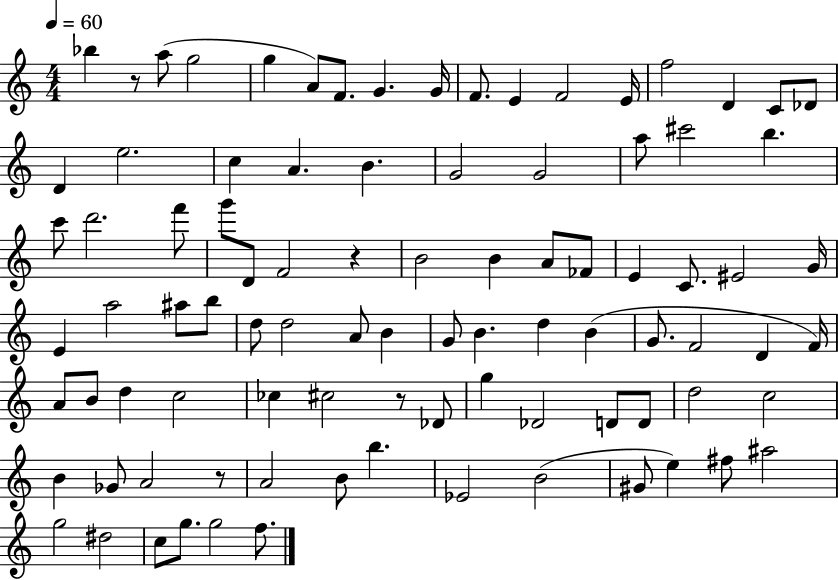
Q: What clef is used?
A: treble